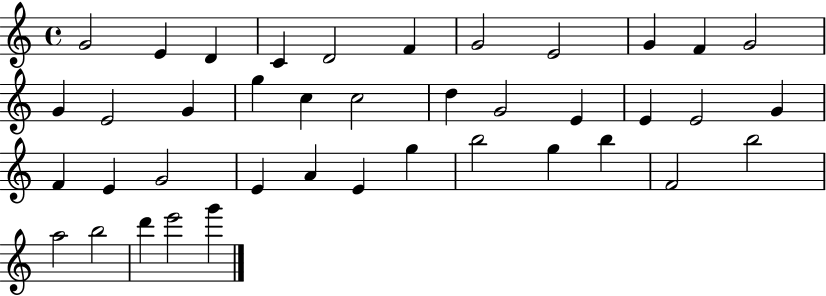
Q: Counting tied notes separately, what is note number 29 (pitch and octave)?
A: E4